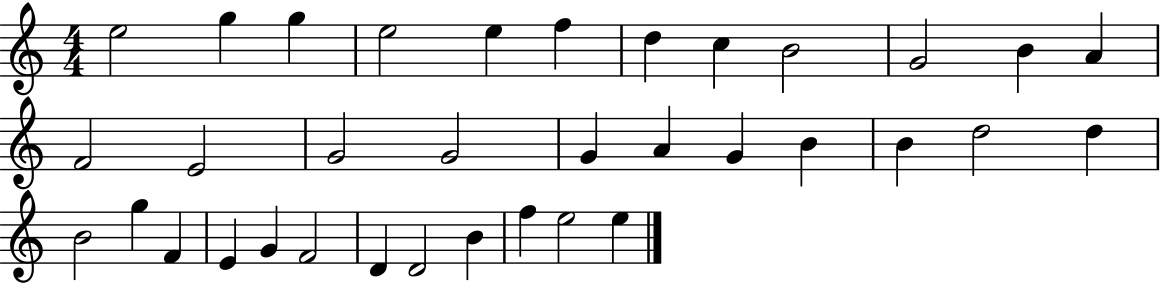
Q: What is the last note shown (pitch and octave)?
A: E5